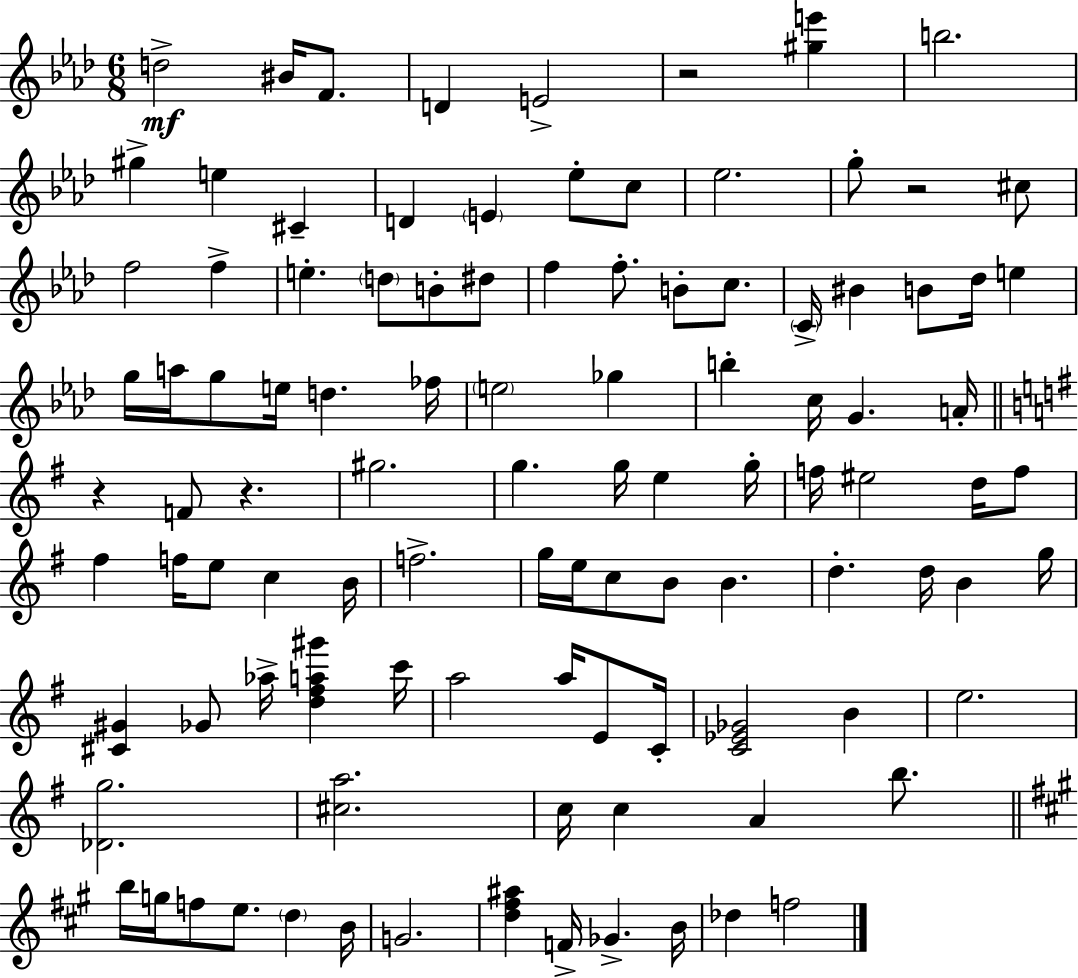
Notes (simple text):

D5/h B#4/s F4/e. D4/q E4/h R/h [G#5,E6]/q B5/h. G#5/q E5/q C#4/q D4/q E4/q Eb5/e C5/e Eb5/h. G5/e R/h C#5/e F5/h F5/q E5/q. D5/e B4/e D#5/e F5/q F5/e. B4/e C5/e. C4/s B#4/q B4/e Db5/s E5/q G5/s A5/s G5/e E5/s D5/q. Fb5/s E5/h Gb5/q B5/q C5/s G4/q. A4/s R/q F4/e R/q. G#5/h. G5/q. G5/s E5/q G5/s F5/s E#5/h D5/s F5/e F#5/q F5/s E5/e C5/q B4/s F5/h. G5/s E5/s C5/e B4/e B4/q. D5/q. D5/s B4/q G5/s [C#4,G#4]/q Gb4/e Ab5/s [D5,F#5,A5,G#6]/q C6/s A5/h A5/s E4/e C4/s [C4,Eb4,Gb4]/h B4/q E5/h. [Db4,G5]/h. [C#5,A5]/h. C5/s C5/q A4/q B5/e. B5/s G5/s F5/e E5/e. D5/q B4/s G4/h. [D5,F#5,A#5]/q F4/s Gb4/q. B4/s Db5/q F5/h